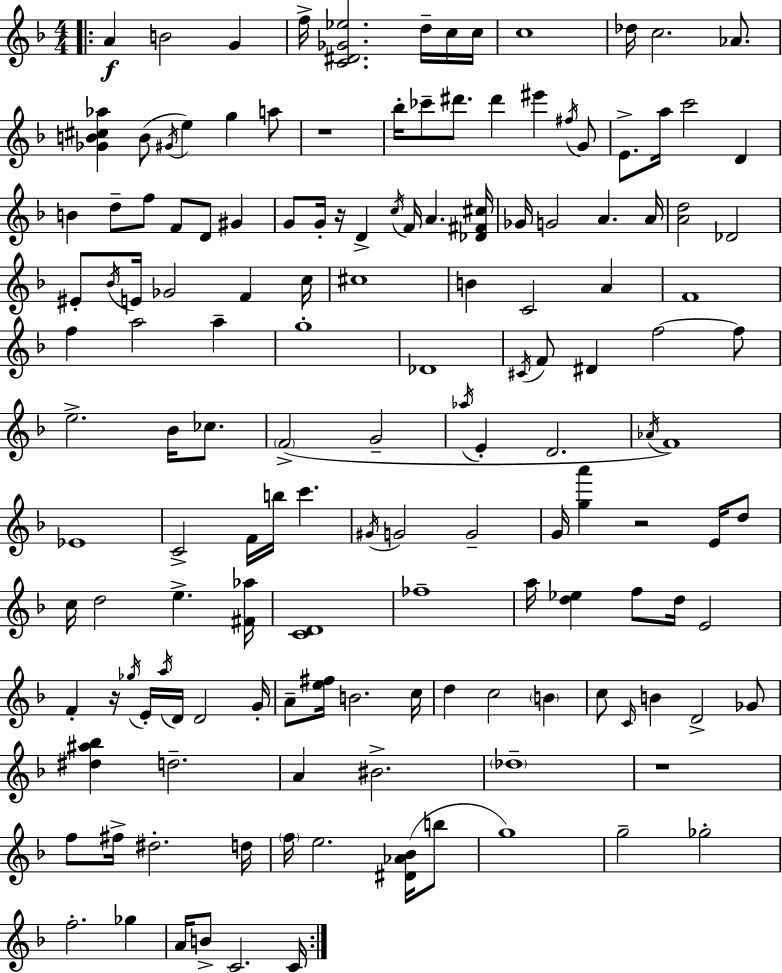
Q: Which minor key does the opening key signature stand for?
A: D minor